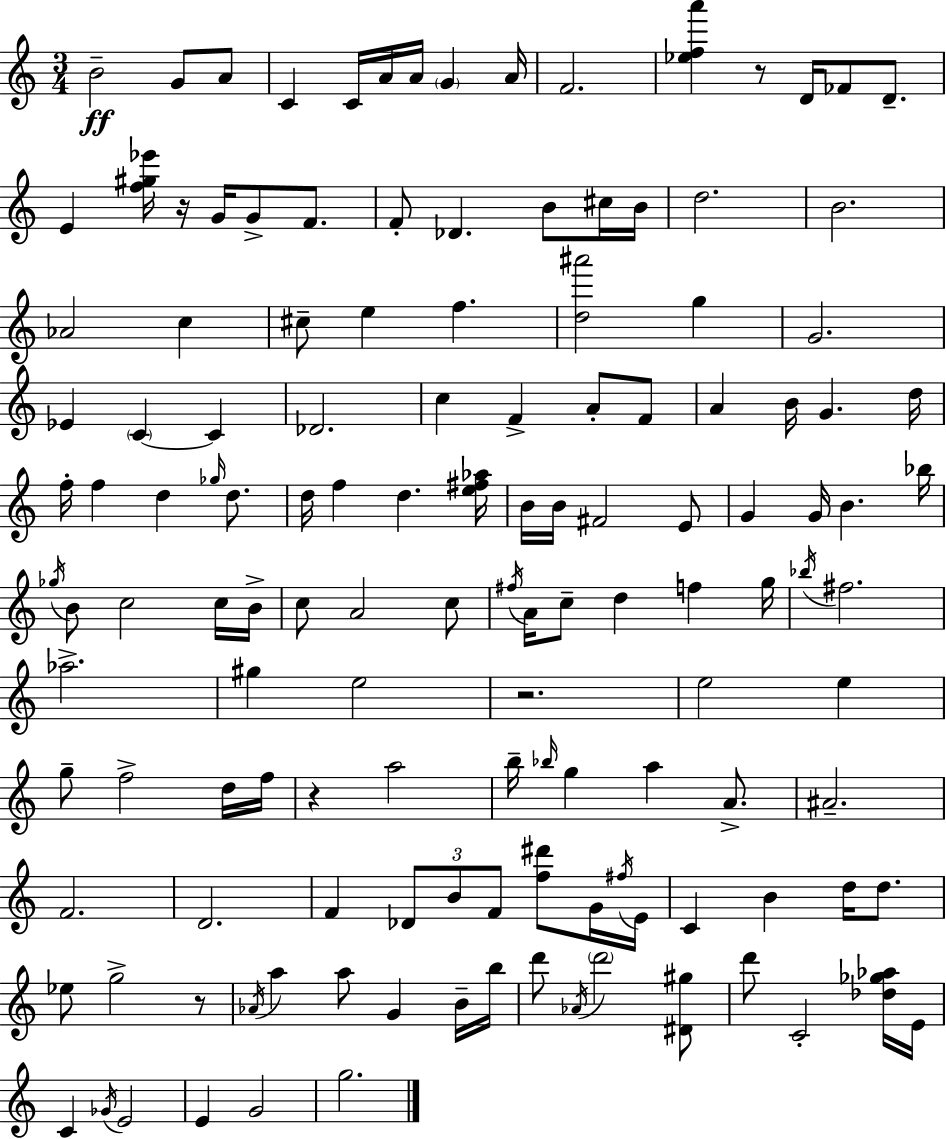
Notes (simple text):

B4/h G4/e A4/e C4/q C4/s A4/s A4/s G4/q A4/s F4/h. [Eb5,F5,A6]/q R/e D4/s Fb4/e D4/e. E4/q [F5,G#5,Eb6]/s R/s G4/s G4/e F4/e. F4/e Db4/q. B4/e C#5/s B4/s D5/h. B4/h. Ab4/h C5/q C#5/e E5/q F5/q. [D5,A#6]/h G5/q G4/h. Eb4/q C4/q C4/q Db4/h. C5/q F4/q A4/e F4/e A4/q B4/s G4/q. D5/s F5/s F5/q D5/q {Gb5/s} D5/e. D5/s F5/q D5/q. [E5,F#5,Ab5]/s B4/s B4/s F#4/h E4/e G4/q G4/s B4/q. Bb5/s {Gb5/s} B4/e C5/h C5/s B4/s C5/e A4/h C5/e {F#5/s} A4/s C5/e D5/q F5/q G5/s {Bb5/s} F#5/h. Ab5/h. G#5/q E5/h R/h. E5/h E5/q G5/e F5/h D5/s F5/s R/q A5/h B5/s {Bb5/s} G5/q A5/q A4/e. A#4/h. F4/h. D4/h. F4/q 3(Db4/e B4/e F4/e) [F5,D#6]/e G4/s {F#5/s} E4/s C4/q B4/q D5/s D5/e. Eb5/e G5/h R/e {Ab4/s} A5/q A5/e G4/q B4/s B5/s D6/e {Ab4/s} D6/h [D#4,G#5]/e D6/e C4/h [Db5,Gb5,Ab5]/s E4/s C4/q {Gb4/s} E4/h E4/q G4/h G5/h.